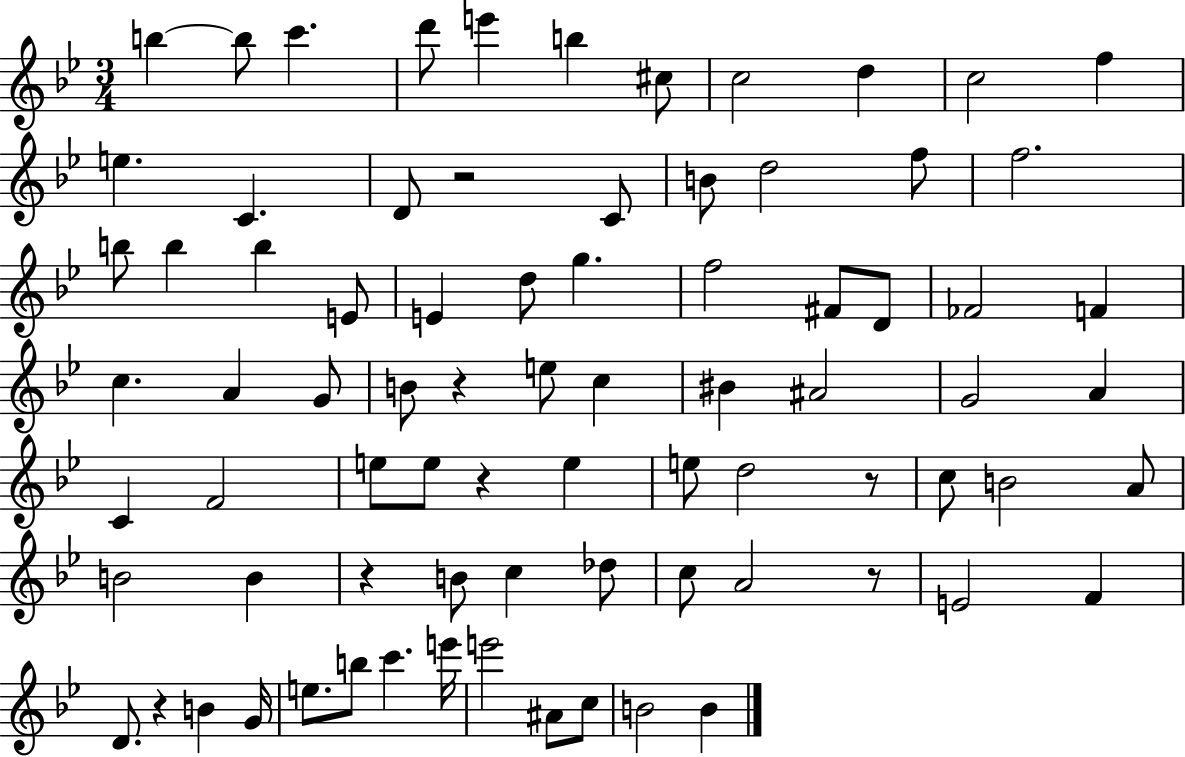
{
  \clef treble
  \numericTimeSignature
  \time 3/4
  \key bes \major
  b''4~ b''8 c'''4. | d'''8 e'''4 b''4 cis''8 | c''2 d''4 | c''2 f''4 | \break e''4. c'4. | d'8 r2 c'8 | b'8 d''2 f''8 | f''2. | \break b''8 b''4 b''4 e'8 | e'4 d''8 g''4. | f''2 fis'8 d'8 | fes'2 f'4 | \break c''4. a'4 g'8 | b'8 r4 e''8 c''4 | bis'4 ais'2 | g'2 a'4 | \break c'4 f'2 | e''8 e''8 r4 e''4 | e''8 d''2 r8 | c''8 b'2 a'8 | \break b'2 b'4 | r4 b'8 c''4 des''8 | c''8 a'2 r8 | e'2 f'4 | \break d'8. r4 b'4 g'16 | e''8. b''8 c'''4. e'''16 | e'''2 ais'8 c''8 | b'2 b'4 | \break \bar "|."
}